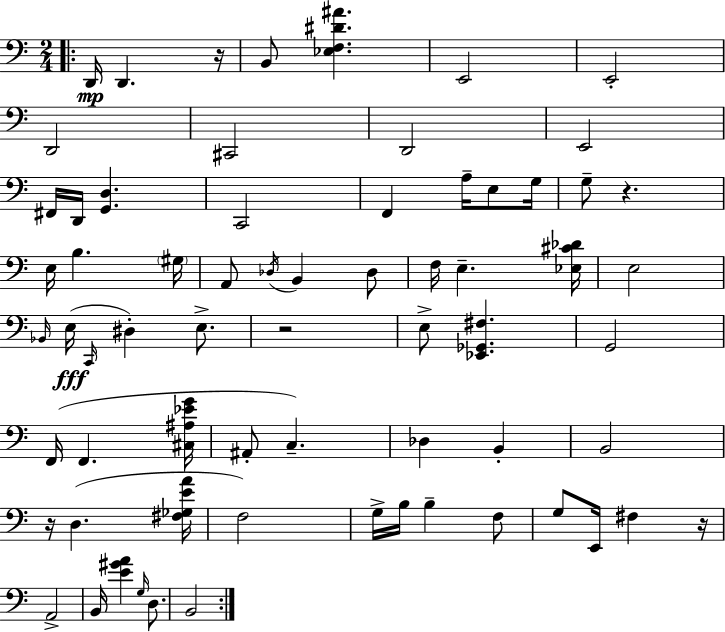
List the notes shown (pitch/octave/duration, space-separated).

D2/s D2/q. R/s B2/e [Eb3,F3,D#4,A#4]/q. E2/h E2/h D2/h C#2/h D2/h E2/h F#2/s D2/s [G2,D3]/q. C2/h F2/q A3/s E3/e G3/s G3/e R/q. E3/s B3/q. G#3/s A2/e {Db3/s} B2/q Db3/e F3/s E3/q. [Eb3,C#4,Db4]/s E3/h {Bb2/s} E3/s {C2/s} D#3/q E3/e. R/h E3/e [Eb2,Gb2,F#3]/q. G2/h F2/s F2/q. [C#3,A#3,Eb4,G4]/s A#2/e C3/q. Db3/q B2/q B2/h R/s D3/q. [F#3,Gb3,E4,A4]/s F3/h G3/s B3/s B3/q F3/e G3/e E2/s F#3/q R/s A2/h B2/s [E4,G#4,A4]/q {G3/s} D3/e. B2/h